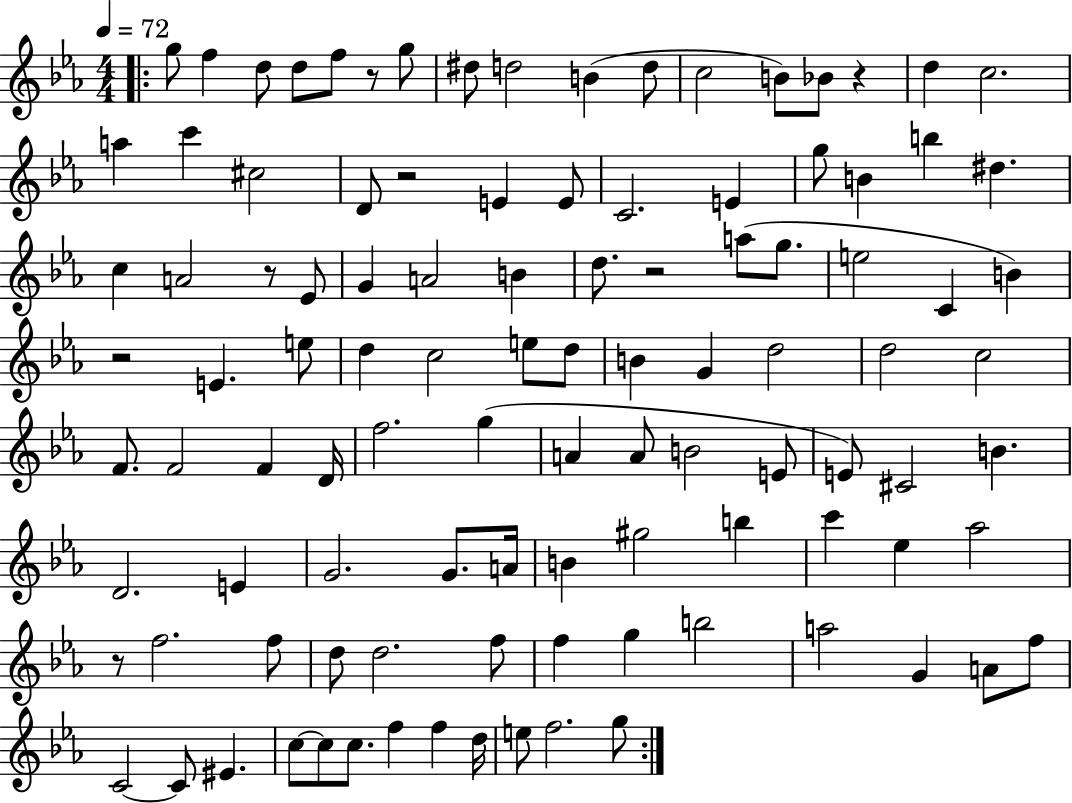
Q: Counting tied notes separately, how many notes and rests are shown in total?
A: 105